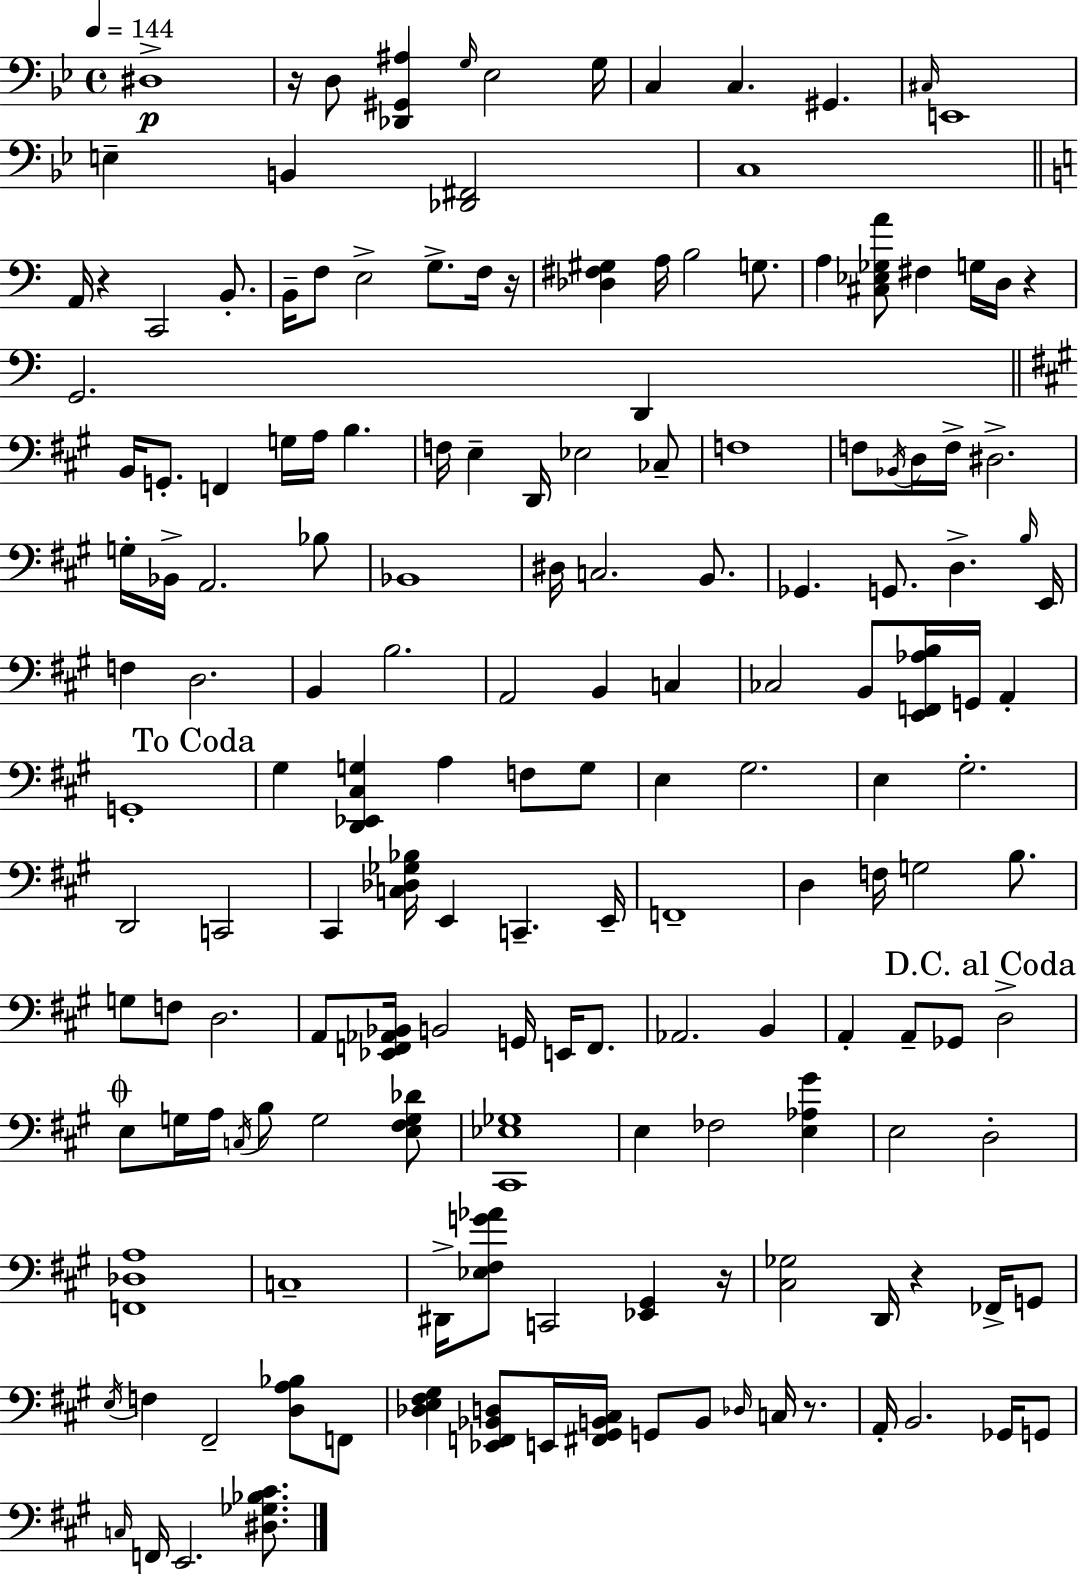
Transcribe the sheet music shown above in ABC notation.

X:1
T:
M:C
L:1/8
Q:1/4=144
K:Gm clef=bass
!p!!accent!^D,8 | z/2 D, [_D,,^G,,^A,]2 {=G,/2} E,4 =G,/2 | C,2 C,3 ^G,,3 | {^C,/2} =E,,8 |
!tenuto!=E,2 =B,,2 [_D,,^F,,]4 | C,8 ||
K:C clef=bass
A,,/2 z2 C,,4 .B,,3/2 | !tenuto!B,,/2 F, !accent!E,4 !accent!G,3/2 F,/2 z/2 | [_D,^F,^G,]2 A,/2 B,4 =G,3/2 | A,2 [^C,_E,_G,A] ^F,2 =G,/2 D,/2 z2 |
G,,6 D,,2 ||
K:A clef=bass
B,,/2 .=G,,3/2 =F,,2 =G,/2 A,/2 B,3 | =F,/2 !tenuto!E,2 D,,/2 _E,4 !tenuto!_C, | =F,8 | =F, {/_B,,/2} D,/2 !accent!=F,/2 !accent!^D,6 |
.=G,/2 !accent!_B,,/2 A,,6 _B, | _B,,8 | ^D,/2 =C,6 B,,3/2 | _G,,3 =G,,3/2 !accent!D,3 {B,/2} E,,/2 |
=F,2 D,6 | B,,2 B,6 | A,,4 B,,2 =C,2 | _C,4 B,, [E,,=F,,_A,B,]/2 =G,,/2 .=A,,2 |
.=G,,8 "^To Coda"| G,2 [D,,_E,,C,=G,]2 A,2 =F, =G, | E,2 G,6 | E,2 .G,6 |
D,,4 =C,,4 | C,,2 [=C,_D,_G,_B,]/2 E,,2 !tenuto!=C,,3 !tenuto!E,,/2 | !tenuto!=F,,8 | D,2 =F,/2 =G,4 B,3/2 |
=G, =F, D,6 | A,, [_E,,=F,,_A,,_B,,]/2 =B,,4 =G,,/2 =E,,/2 =F,,3/2 | _A,,6 B,,2 | .A,,2 !tenuto!A,, _G,, !accent!D,4 "^D.C. al Coda"|
!coda!E, =G,/2 A,/2 {/=C,/2} B, =G,4 [E,F,=G,_D] | [C,,_E,_G,]8 | E,2 _F,4 [E,_A,G]2 | E,4 .D,4 |
[=F,,_D,A,]8 | !tenuto!=C,8 | !accent!^D,,/2 [_E,F,=G_A] =C,,4 [_E,,^G,,]2 z/2 | [C,_G,]4 D,,/2 z2 !accent!_F,,/2 =G,, |
{/E,/2} =F,2 !tenuto!^F,,4 [D,A,_B,] =F,, | [_D,E,F,G,]2 [_E,,=F,,_B,,=D,] =E,,/2 [^F,,G,,=B,,C,]/2 =G,, =B,, {_D,/2} =C,/2 z3/2 | .A,,/2 B,,6 _G,,/2 =G,, | {=C,/2} =F,,/2 E,,6 [^D,_G,_B,^C]3/2 |]